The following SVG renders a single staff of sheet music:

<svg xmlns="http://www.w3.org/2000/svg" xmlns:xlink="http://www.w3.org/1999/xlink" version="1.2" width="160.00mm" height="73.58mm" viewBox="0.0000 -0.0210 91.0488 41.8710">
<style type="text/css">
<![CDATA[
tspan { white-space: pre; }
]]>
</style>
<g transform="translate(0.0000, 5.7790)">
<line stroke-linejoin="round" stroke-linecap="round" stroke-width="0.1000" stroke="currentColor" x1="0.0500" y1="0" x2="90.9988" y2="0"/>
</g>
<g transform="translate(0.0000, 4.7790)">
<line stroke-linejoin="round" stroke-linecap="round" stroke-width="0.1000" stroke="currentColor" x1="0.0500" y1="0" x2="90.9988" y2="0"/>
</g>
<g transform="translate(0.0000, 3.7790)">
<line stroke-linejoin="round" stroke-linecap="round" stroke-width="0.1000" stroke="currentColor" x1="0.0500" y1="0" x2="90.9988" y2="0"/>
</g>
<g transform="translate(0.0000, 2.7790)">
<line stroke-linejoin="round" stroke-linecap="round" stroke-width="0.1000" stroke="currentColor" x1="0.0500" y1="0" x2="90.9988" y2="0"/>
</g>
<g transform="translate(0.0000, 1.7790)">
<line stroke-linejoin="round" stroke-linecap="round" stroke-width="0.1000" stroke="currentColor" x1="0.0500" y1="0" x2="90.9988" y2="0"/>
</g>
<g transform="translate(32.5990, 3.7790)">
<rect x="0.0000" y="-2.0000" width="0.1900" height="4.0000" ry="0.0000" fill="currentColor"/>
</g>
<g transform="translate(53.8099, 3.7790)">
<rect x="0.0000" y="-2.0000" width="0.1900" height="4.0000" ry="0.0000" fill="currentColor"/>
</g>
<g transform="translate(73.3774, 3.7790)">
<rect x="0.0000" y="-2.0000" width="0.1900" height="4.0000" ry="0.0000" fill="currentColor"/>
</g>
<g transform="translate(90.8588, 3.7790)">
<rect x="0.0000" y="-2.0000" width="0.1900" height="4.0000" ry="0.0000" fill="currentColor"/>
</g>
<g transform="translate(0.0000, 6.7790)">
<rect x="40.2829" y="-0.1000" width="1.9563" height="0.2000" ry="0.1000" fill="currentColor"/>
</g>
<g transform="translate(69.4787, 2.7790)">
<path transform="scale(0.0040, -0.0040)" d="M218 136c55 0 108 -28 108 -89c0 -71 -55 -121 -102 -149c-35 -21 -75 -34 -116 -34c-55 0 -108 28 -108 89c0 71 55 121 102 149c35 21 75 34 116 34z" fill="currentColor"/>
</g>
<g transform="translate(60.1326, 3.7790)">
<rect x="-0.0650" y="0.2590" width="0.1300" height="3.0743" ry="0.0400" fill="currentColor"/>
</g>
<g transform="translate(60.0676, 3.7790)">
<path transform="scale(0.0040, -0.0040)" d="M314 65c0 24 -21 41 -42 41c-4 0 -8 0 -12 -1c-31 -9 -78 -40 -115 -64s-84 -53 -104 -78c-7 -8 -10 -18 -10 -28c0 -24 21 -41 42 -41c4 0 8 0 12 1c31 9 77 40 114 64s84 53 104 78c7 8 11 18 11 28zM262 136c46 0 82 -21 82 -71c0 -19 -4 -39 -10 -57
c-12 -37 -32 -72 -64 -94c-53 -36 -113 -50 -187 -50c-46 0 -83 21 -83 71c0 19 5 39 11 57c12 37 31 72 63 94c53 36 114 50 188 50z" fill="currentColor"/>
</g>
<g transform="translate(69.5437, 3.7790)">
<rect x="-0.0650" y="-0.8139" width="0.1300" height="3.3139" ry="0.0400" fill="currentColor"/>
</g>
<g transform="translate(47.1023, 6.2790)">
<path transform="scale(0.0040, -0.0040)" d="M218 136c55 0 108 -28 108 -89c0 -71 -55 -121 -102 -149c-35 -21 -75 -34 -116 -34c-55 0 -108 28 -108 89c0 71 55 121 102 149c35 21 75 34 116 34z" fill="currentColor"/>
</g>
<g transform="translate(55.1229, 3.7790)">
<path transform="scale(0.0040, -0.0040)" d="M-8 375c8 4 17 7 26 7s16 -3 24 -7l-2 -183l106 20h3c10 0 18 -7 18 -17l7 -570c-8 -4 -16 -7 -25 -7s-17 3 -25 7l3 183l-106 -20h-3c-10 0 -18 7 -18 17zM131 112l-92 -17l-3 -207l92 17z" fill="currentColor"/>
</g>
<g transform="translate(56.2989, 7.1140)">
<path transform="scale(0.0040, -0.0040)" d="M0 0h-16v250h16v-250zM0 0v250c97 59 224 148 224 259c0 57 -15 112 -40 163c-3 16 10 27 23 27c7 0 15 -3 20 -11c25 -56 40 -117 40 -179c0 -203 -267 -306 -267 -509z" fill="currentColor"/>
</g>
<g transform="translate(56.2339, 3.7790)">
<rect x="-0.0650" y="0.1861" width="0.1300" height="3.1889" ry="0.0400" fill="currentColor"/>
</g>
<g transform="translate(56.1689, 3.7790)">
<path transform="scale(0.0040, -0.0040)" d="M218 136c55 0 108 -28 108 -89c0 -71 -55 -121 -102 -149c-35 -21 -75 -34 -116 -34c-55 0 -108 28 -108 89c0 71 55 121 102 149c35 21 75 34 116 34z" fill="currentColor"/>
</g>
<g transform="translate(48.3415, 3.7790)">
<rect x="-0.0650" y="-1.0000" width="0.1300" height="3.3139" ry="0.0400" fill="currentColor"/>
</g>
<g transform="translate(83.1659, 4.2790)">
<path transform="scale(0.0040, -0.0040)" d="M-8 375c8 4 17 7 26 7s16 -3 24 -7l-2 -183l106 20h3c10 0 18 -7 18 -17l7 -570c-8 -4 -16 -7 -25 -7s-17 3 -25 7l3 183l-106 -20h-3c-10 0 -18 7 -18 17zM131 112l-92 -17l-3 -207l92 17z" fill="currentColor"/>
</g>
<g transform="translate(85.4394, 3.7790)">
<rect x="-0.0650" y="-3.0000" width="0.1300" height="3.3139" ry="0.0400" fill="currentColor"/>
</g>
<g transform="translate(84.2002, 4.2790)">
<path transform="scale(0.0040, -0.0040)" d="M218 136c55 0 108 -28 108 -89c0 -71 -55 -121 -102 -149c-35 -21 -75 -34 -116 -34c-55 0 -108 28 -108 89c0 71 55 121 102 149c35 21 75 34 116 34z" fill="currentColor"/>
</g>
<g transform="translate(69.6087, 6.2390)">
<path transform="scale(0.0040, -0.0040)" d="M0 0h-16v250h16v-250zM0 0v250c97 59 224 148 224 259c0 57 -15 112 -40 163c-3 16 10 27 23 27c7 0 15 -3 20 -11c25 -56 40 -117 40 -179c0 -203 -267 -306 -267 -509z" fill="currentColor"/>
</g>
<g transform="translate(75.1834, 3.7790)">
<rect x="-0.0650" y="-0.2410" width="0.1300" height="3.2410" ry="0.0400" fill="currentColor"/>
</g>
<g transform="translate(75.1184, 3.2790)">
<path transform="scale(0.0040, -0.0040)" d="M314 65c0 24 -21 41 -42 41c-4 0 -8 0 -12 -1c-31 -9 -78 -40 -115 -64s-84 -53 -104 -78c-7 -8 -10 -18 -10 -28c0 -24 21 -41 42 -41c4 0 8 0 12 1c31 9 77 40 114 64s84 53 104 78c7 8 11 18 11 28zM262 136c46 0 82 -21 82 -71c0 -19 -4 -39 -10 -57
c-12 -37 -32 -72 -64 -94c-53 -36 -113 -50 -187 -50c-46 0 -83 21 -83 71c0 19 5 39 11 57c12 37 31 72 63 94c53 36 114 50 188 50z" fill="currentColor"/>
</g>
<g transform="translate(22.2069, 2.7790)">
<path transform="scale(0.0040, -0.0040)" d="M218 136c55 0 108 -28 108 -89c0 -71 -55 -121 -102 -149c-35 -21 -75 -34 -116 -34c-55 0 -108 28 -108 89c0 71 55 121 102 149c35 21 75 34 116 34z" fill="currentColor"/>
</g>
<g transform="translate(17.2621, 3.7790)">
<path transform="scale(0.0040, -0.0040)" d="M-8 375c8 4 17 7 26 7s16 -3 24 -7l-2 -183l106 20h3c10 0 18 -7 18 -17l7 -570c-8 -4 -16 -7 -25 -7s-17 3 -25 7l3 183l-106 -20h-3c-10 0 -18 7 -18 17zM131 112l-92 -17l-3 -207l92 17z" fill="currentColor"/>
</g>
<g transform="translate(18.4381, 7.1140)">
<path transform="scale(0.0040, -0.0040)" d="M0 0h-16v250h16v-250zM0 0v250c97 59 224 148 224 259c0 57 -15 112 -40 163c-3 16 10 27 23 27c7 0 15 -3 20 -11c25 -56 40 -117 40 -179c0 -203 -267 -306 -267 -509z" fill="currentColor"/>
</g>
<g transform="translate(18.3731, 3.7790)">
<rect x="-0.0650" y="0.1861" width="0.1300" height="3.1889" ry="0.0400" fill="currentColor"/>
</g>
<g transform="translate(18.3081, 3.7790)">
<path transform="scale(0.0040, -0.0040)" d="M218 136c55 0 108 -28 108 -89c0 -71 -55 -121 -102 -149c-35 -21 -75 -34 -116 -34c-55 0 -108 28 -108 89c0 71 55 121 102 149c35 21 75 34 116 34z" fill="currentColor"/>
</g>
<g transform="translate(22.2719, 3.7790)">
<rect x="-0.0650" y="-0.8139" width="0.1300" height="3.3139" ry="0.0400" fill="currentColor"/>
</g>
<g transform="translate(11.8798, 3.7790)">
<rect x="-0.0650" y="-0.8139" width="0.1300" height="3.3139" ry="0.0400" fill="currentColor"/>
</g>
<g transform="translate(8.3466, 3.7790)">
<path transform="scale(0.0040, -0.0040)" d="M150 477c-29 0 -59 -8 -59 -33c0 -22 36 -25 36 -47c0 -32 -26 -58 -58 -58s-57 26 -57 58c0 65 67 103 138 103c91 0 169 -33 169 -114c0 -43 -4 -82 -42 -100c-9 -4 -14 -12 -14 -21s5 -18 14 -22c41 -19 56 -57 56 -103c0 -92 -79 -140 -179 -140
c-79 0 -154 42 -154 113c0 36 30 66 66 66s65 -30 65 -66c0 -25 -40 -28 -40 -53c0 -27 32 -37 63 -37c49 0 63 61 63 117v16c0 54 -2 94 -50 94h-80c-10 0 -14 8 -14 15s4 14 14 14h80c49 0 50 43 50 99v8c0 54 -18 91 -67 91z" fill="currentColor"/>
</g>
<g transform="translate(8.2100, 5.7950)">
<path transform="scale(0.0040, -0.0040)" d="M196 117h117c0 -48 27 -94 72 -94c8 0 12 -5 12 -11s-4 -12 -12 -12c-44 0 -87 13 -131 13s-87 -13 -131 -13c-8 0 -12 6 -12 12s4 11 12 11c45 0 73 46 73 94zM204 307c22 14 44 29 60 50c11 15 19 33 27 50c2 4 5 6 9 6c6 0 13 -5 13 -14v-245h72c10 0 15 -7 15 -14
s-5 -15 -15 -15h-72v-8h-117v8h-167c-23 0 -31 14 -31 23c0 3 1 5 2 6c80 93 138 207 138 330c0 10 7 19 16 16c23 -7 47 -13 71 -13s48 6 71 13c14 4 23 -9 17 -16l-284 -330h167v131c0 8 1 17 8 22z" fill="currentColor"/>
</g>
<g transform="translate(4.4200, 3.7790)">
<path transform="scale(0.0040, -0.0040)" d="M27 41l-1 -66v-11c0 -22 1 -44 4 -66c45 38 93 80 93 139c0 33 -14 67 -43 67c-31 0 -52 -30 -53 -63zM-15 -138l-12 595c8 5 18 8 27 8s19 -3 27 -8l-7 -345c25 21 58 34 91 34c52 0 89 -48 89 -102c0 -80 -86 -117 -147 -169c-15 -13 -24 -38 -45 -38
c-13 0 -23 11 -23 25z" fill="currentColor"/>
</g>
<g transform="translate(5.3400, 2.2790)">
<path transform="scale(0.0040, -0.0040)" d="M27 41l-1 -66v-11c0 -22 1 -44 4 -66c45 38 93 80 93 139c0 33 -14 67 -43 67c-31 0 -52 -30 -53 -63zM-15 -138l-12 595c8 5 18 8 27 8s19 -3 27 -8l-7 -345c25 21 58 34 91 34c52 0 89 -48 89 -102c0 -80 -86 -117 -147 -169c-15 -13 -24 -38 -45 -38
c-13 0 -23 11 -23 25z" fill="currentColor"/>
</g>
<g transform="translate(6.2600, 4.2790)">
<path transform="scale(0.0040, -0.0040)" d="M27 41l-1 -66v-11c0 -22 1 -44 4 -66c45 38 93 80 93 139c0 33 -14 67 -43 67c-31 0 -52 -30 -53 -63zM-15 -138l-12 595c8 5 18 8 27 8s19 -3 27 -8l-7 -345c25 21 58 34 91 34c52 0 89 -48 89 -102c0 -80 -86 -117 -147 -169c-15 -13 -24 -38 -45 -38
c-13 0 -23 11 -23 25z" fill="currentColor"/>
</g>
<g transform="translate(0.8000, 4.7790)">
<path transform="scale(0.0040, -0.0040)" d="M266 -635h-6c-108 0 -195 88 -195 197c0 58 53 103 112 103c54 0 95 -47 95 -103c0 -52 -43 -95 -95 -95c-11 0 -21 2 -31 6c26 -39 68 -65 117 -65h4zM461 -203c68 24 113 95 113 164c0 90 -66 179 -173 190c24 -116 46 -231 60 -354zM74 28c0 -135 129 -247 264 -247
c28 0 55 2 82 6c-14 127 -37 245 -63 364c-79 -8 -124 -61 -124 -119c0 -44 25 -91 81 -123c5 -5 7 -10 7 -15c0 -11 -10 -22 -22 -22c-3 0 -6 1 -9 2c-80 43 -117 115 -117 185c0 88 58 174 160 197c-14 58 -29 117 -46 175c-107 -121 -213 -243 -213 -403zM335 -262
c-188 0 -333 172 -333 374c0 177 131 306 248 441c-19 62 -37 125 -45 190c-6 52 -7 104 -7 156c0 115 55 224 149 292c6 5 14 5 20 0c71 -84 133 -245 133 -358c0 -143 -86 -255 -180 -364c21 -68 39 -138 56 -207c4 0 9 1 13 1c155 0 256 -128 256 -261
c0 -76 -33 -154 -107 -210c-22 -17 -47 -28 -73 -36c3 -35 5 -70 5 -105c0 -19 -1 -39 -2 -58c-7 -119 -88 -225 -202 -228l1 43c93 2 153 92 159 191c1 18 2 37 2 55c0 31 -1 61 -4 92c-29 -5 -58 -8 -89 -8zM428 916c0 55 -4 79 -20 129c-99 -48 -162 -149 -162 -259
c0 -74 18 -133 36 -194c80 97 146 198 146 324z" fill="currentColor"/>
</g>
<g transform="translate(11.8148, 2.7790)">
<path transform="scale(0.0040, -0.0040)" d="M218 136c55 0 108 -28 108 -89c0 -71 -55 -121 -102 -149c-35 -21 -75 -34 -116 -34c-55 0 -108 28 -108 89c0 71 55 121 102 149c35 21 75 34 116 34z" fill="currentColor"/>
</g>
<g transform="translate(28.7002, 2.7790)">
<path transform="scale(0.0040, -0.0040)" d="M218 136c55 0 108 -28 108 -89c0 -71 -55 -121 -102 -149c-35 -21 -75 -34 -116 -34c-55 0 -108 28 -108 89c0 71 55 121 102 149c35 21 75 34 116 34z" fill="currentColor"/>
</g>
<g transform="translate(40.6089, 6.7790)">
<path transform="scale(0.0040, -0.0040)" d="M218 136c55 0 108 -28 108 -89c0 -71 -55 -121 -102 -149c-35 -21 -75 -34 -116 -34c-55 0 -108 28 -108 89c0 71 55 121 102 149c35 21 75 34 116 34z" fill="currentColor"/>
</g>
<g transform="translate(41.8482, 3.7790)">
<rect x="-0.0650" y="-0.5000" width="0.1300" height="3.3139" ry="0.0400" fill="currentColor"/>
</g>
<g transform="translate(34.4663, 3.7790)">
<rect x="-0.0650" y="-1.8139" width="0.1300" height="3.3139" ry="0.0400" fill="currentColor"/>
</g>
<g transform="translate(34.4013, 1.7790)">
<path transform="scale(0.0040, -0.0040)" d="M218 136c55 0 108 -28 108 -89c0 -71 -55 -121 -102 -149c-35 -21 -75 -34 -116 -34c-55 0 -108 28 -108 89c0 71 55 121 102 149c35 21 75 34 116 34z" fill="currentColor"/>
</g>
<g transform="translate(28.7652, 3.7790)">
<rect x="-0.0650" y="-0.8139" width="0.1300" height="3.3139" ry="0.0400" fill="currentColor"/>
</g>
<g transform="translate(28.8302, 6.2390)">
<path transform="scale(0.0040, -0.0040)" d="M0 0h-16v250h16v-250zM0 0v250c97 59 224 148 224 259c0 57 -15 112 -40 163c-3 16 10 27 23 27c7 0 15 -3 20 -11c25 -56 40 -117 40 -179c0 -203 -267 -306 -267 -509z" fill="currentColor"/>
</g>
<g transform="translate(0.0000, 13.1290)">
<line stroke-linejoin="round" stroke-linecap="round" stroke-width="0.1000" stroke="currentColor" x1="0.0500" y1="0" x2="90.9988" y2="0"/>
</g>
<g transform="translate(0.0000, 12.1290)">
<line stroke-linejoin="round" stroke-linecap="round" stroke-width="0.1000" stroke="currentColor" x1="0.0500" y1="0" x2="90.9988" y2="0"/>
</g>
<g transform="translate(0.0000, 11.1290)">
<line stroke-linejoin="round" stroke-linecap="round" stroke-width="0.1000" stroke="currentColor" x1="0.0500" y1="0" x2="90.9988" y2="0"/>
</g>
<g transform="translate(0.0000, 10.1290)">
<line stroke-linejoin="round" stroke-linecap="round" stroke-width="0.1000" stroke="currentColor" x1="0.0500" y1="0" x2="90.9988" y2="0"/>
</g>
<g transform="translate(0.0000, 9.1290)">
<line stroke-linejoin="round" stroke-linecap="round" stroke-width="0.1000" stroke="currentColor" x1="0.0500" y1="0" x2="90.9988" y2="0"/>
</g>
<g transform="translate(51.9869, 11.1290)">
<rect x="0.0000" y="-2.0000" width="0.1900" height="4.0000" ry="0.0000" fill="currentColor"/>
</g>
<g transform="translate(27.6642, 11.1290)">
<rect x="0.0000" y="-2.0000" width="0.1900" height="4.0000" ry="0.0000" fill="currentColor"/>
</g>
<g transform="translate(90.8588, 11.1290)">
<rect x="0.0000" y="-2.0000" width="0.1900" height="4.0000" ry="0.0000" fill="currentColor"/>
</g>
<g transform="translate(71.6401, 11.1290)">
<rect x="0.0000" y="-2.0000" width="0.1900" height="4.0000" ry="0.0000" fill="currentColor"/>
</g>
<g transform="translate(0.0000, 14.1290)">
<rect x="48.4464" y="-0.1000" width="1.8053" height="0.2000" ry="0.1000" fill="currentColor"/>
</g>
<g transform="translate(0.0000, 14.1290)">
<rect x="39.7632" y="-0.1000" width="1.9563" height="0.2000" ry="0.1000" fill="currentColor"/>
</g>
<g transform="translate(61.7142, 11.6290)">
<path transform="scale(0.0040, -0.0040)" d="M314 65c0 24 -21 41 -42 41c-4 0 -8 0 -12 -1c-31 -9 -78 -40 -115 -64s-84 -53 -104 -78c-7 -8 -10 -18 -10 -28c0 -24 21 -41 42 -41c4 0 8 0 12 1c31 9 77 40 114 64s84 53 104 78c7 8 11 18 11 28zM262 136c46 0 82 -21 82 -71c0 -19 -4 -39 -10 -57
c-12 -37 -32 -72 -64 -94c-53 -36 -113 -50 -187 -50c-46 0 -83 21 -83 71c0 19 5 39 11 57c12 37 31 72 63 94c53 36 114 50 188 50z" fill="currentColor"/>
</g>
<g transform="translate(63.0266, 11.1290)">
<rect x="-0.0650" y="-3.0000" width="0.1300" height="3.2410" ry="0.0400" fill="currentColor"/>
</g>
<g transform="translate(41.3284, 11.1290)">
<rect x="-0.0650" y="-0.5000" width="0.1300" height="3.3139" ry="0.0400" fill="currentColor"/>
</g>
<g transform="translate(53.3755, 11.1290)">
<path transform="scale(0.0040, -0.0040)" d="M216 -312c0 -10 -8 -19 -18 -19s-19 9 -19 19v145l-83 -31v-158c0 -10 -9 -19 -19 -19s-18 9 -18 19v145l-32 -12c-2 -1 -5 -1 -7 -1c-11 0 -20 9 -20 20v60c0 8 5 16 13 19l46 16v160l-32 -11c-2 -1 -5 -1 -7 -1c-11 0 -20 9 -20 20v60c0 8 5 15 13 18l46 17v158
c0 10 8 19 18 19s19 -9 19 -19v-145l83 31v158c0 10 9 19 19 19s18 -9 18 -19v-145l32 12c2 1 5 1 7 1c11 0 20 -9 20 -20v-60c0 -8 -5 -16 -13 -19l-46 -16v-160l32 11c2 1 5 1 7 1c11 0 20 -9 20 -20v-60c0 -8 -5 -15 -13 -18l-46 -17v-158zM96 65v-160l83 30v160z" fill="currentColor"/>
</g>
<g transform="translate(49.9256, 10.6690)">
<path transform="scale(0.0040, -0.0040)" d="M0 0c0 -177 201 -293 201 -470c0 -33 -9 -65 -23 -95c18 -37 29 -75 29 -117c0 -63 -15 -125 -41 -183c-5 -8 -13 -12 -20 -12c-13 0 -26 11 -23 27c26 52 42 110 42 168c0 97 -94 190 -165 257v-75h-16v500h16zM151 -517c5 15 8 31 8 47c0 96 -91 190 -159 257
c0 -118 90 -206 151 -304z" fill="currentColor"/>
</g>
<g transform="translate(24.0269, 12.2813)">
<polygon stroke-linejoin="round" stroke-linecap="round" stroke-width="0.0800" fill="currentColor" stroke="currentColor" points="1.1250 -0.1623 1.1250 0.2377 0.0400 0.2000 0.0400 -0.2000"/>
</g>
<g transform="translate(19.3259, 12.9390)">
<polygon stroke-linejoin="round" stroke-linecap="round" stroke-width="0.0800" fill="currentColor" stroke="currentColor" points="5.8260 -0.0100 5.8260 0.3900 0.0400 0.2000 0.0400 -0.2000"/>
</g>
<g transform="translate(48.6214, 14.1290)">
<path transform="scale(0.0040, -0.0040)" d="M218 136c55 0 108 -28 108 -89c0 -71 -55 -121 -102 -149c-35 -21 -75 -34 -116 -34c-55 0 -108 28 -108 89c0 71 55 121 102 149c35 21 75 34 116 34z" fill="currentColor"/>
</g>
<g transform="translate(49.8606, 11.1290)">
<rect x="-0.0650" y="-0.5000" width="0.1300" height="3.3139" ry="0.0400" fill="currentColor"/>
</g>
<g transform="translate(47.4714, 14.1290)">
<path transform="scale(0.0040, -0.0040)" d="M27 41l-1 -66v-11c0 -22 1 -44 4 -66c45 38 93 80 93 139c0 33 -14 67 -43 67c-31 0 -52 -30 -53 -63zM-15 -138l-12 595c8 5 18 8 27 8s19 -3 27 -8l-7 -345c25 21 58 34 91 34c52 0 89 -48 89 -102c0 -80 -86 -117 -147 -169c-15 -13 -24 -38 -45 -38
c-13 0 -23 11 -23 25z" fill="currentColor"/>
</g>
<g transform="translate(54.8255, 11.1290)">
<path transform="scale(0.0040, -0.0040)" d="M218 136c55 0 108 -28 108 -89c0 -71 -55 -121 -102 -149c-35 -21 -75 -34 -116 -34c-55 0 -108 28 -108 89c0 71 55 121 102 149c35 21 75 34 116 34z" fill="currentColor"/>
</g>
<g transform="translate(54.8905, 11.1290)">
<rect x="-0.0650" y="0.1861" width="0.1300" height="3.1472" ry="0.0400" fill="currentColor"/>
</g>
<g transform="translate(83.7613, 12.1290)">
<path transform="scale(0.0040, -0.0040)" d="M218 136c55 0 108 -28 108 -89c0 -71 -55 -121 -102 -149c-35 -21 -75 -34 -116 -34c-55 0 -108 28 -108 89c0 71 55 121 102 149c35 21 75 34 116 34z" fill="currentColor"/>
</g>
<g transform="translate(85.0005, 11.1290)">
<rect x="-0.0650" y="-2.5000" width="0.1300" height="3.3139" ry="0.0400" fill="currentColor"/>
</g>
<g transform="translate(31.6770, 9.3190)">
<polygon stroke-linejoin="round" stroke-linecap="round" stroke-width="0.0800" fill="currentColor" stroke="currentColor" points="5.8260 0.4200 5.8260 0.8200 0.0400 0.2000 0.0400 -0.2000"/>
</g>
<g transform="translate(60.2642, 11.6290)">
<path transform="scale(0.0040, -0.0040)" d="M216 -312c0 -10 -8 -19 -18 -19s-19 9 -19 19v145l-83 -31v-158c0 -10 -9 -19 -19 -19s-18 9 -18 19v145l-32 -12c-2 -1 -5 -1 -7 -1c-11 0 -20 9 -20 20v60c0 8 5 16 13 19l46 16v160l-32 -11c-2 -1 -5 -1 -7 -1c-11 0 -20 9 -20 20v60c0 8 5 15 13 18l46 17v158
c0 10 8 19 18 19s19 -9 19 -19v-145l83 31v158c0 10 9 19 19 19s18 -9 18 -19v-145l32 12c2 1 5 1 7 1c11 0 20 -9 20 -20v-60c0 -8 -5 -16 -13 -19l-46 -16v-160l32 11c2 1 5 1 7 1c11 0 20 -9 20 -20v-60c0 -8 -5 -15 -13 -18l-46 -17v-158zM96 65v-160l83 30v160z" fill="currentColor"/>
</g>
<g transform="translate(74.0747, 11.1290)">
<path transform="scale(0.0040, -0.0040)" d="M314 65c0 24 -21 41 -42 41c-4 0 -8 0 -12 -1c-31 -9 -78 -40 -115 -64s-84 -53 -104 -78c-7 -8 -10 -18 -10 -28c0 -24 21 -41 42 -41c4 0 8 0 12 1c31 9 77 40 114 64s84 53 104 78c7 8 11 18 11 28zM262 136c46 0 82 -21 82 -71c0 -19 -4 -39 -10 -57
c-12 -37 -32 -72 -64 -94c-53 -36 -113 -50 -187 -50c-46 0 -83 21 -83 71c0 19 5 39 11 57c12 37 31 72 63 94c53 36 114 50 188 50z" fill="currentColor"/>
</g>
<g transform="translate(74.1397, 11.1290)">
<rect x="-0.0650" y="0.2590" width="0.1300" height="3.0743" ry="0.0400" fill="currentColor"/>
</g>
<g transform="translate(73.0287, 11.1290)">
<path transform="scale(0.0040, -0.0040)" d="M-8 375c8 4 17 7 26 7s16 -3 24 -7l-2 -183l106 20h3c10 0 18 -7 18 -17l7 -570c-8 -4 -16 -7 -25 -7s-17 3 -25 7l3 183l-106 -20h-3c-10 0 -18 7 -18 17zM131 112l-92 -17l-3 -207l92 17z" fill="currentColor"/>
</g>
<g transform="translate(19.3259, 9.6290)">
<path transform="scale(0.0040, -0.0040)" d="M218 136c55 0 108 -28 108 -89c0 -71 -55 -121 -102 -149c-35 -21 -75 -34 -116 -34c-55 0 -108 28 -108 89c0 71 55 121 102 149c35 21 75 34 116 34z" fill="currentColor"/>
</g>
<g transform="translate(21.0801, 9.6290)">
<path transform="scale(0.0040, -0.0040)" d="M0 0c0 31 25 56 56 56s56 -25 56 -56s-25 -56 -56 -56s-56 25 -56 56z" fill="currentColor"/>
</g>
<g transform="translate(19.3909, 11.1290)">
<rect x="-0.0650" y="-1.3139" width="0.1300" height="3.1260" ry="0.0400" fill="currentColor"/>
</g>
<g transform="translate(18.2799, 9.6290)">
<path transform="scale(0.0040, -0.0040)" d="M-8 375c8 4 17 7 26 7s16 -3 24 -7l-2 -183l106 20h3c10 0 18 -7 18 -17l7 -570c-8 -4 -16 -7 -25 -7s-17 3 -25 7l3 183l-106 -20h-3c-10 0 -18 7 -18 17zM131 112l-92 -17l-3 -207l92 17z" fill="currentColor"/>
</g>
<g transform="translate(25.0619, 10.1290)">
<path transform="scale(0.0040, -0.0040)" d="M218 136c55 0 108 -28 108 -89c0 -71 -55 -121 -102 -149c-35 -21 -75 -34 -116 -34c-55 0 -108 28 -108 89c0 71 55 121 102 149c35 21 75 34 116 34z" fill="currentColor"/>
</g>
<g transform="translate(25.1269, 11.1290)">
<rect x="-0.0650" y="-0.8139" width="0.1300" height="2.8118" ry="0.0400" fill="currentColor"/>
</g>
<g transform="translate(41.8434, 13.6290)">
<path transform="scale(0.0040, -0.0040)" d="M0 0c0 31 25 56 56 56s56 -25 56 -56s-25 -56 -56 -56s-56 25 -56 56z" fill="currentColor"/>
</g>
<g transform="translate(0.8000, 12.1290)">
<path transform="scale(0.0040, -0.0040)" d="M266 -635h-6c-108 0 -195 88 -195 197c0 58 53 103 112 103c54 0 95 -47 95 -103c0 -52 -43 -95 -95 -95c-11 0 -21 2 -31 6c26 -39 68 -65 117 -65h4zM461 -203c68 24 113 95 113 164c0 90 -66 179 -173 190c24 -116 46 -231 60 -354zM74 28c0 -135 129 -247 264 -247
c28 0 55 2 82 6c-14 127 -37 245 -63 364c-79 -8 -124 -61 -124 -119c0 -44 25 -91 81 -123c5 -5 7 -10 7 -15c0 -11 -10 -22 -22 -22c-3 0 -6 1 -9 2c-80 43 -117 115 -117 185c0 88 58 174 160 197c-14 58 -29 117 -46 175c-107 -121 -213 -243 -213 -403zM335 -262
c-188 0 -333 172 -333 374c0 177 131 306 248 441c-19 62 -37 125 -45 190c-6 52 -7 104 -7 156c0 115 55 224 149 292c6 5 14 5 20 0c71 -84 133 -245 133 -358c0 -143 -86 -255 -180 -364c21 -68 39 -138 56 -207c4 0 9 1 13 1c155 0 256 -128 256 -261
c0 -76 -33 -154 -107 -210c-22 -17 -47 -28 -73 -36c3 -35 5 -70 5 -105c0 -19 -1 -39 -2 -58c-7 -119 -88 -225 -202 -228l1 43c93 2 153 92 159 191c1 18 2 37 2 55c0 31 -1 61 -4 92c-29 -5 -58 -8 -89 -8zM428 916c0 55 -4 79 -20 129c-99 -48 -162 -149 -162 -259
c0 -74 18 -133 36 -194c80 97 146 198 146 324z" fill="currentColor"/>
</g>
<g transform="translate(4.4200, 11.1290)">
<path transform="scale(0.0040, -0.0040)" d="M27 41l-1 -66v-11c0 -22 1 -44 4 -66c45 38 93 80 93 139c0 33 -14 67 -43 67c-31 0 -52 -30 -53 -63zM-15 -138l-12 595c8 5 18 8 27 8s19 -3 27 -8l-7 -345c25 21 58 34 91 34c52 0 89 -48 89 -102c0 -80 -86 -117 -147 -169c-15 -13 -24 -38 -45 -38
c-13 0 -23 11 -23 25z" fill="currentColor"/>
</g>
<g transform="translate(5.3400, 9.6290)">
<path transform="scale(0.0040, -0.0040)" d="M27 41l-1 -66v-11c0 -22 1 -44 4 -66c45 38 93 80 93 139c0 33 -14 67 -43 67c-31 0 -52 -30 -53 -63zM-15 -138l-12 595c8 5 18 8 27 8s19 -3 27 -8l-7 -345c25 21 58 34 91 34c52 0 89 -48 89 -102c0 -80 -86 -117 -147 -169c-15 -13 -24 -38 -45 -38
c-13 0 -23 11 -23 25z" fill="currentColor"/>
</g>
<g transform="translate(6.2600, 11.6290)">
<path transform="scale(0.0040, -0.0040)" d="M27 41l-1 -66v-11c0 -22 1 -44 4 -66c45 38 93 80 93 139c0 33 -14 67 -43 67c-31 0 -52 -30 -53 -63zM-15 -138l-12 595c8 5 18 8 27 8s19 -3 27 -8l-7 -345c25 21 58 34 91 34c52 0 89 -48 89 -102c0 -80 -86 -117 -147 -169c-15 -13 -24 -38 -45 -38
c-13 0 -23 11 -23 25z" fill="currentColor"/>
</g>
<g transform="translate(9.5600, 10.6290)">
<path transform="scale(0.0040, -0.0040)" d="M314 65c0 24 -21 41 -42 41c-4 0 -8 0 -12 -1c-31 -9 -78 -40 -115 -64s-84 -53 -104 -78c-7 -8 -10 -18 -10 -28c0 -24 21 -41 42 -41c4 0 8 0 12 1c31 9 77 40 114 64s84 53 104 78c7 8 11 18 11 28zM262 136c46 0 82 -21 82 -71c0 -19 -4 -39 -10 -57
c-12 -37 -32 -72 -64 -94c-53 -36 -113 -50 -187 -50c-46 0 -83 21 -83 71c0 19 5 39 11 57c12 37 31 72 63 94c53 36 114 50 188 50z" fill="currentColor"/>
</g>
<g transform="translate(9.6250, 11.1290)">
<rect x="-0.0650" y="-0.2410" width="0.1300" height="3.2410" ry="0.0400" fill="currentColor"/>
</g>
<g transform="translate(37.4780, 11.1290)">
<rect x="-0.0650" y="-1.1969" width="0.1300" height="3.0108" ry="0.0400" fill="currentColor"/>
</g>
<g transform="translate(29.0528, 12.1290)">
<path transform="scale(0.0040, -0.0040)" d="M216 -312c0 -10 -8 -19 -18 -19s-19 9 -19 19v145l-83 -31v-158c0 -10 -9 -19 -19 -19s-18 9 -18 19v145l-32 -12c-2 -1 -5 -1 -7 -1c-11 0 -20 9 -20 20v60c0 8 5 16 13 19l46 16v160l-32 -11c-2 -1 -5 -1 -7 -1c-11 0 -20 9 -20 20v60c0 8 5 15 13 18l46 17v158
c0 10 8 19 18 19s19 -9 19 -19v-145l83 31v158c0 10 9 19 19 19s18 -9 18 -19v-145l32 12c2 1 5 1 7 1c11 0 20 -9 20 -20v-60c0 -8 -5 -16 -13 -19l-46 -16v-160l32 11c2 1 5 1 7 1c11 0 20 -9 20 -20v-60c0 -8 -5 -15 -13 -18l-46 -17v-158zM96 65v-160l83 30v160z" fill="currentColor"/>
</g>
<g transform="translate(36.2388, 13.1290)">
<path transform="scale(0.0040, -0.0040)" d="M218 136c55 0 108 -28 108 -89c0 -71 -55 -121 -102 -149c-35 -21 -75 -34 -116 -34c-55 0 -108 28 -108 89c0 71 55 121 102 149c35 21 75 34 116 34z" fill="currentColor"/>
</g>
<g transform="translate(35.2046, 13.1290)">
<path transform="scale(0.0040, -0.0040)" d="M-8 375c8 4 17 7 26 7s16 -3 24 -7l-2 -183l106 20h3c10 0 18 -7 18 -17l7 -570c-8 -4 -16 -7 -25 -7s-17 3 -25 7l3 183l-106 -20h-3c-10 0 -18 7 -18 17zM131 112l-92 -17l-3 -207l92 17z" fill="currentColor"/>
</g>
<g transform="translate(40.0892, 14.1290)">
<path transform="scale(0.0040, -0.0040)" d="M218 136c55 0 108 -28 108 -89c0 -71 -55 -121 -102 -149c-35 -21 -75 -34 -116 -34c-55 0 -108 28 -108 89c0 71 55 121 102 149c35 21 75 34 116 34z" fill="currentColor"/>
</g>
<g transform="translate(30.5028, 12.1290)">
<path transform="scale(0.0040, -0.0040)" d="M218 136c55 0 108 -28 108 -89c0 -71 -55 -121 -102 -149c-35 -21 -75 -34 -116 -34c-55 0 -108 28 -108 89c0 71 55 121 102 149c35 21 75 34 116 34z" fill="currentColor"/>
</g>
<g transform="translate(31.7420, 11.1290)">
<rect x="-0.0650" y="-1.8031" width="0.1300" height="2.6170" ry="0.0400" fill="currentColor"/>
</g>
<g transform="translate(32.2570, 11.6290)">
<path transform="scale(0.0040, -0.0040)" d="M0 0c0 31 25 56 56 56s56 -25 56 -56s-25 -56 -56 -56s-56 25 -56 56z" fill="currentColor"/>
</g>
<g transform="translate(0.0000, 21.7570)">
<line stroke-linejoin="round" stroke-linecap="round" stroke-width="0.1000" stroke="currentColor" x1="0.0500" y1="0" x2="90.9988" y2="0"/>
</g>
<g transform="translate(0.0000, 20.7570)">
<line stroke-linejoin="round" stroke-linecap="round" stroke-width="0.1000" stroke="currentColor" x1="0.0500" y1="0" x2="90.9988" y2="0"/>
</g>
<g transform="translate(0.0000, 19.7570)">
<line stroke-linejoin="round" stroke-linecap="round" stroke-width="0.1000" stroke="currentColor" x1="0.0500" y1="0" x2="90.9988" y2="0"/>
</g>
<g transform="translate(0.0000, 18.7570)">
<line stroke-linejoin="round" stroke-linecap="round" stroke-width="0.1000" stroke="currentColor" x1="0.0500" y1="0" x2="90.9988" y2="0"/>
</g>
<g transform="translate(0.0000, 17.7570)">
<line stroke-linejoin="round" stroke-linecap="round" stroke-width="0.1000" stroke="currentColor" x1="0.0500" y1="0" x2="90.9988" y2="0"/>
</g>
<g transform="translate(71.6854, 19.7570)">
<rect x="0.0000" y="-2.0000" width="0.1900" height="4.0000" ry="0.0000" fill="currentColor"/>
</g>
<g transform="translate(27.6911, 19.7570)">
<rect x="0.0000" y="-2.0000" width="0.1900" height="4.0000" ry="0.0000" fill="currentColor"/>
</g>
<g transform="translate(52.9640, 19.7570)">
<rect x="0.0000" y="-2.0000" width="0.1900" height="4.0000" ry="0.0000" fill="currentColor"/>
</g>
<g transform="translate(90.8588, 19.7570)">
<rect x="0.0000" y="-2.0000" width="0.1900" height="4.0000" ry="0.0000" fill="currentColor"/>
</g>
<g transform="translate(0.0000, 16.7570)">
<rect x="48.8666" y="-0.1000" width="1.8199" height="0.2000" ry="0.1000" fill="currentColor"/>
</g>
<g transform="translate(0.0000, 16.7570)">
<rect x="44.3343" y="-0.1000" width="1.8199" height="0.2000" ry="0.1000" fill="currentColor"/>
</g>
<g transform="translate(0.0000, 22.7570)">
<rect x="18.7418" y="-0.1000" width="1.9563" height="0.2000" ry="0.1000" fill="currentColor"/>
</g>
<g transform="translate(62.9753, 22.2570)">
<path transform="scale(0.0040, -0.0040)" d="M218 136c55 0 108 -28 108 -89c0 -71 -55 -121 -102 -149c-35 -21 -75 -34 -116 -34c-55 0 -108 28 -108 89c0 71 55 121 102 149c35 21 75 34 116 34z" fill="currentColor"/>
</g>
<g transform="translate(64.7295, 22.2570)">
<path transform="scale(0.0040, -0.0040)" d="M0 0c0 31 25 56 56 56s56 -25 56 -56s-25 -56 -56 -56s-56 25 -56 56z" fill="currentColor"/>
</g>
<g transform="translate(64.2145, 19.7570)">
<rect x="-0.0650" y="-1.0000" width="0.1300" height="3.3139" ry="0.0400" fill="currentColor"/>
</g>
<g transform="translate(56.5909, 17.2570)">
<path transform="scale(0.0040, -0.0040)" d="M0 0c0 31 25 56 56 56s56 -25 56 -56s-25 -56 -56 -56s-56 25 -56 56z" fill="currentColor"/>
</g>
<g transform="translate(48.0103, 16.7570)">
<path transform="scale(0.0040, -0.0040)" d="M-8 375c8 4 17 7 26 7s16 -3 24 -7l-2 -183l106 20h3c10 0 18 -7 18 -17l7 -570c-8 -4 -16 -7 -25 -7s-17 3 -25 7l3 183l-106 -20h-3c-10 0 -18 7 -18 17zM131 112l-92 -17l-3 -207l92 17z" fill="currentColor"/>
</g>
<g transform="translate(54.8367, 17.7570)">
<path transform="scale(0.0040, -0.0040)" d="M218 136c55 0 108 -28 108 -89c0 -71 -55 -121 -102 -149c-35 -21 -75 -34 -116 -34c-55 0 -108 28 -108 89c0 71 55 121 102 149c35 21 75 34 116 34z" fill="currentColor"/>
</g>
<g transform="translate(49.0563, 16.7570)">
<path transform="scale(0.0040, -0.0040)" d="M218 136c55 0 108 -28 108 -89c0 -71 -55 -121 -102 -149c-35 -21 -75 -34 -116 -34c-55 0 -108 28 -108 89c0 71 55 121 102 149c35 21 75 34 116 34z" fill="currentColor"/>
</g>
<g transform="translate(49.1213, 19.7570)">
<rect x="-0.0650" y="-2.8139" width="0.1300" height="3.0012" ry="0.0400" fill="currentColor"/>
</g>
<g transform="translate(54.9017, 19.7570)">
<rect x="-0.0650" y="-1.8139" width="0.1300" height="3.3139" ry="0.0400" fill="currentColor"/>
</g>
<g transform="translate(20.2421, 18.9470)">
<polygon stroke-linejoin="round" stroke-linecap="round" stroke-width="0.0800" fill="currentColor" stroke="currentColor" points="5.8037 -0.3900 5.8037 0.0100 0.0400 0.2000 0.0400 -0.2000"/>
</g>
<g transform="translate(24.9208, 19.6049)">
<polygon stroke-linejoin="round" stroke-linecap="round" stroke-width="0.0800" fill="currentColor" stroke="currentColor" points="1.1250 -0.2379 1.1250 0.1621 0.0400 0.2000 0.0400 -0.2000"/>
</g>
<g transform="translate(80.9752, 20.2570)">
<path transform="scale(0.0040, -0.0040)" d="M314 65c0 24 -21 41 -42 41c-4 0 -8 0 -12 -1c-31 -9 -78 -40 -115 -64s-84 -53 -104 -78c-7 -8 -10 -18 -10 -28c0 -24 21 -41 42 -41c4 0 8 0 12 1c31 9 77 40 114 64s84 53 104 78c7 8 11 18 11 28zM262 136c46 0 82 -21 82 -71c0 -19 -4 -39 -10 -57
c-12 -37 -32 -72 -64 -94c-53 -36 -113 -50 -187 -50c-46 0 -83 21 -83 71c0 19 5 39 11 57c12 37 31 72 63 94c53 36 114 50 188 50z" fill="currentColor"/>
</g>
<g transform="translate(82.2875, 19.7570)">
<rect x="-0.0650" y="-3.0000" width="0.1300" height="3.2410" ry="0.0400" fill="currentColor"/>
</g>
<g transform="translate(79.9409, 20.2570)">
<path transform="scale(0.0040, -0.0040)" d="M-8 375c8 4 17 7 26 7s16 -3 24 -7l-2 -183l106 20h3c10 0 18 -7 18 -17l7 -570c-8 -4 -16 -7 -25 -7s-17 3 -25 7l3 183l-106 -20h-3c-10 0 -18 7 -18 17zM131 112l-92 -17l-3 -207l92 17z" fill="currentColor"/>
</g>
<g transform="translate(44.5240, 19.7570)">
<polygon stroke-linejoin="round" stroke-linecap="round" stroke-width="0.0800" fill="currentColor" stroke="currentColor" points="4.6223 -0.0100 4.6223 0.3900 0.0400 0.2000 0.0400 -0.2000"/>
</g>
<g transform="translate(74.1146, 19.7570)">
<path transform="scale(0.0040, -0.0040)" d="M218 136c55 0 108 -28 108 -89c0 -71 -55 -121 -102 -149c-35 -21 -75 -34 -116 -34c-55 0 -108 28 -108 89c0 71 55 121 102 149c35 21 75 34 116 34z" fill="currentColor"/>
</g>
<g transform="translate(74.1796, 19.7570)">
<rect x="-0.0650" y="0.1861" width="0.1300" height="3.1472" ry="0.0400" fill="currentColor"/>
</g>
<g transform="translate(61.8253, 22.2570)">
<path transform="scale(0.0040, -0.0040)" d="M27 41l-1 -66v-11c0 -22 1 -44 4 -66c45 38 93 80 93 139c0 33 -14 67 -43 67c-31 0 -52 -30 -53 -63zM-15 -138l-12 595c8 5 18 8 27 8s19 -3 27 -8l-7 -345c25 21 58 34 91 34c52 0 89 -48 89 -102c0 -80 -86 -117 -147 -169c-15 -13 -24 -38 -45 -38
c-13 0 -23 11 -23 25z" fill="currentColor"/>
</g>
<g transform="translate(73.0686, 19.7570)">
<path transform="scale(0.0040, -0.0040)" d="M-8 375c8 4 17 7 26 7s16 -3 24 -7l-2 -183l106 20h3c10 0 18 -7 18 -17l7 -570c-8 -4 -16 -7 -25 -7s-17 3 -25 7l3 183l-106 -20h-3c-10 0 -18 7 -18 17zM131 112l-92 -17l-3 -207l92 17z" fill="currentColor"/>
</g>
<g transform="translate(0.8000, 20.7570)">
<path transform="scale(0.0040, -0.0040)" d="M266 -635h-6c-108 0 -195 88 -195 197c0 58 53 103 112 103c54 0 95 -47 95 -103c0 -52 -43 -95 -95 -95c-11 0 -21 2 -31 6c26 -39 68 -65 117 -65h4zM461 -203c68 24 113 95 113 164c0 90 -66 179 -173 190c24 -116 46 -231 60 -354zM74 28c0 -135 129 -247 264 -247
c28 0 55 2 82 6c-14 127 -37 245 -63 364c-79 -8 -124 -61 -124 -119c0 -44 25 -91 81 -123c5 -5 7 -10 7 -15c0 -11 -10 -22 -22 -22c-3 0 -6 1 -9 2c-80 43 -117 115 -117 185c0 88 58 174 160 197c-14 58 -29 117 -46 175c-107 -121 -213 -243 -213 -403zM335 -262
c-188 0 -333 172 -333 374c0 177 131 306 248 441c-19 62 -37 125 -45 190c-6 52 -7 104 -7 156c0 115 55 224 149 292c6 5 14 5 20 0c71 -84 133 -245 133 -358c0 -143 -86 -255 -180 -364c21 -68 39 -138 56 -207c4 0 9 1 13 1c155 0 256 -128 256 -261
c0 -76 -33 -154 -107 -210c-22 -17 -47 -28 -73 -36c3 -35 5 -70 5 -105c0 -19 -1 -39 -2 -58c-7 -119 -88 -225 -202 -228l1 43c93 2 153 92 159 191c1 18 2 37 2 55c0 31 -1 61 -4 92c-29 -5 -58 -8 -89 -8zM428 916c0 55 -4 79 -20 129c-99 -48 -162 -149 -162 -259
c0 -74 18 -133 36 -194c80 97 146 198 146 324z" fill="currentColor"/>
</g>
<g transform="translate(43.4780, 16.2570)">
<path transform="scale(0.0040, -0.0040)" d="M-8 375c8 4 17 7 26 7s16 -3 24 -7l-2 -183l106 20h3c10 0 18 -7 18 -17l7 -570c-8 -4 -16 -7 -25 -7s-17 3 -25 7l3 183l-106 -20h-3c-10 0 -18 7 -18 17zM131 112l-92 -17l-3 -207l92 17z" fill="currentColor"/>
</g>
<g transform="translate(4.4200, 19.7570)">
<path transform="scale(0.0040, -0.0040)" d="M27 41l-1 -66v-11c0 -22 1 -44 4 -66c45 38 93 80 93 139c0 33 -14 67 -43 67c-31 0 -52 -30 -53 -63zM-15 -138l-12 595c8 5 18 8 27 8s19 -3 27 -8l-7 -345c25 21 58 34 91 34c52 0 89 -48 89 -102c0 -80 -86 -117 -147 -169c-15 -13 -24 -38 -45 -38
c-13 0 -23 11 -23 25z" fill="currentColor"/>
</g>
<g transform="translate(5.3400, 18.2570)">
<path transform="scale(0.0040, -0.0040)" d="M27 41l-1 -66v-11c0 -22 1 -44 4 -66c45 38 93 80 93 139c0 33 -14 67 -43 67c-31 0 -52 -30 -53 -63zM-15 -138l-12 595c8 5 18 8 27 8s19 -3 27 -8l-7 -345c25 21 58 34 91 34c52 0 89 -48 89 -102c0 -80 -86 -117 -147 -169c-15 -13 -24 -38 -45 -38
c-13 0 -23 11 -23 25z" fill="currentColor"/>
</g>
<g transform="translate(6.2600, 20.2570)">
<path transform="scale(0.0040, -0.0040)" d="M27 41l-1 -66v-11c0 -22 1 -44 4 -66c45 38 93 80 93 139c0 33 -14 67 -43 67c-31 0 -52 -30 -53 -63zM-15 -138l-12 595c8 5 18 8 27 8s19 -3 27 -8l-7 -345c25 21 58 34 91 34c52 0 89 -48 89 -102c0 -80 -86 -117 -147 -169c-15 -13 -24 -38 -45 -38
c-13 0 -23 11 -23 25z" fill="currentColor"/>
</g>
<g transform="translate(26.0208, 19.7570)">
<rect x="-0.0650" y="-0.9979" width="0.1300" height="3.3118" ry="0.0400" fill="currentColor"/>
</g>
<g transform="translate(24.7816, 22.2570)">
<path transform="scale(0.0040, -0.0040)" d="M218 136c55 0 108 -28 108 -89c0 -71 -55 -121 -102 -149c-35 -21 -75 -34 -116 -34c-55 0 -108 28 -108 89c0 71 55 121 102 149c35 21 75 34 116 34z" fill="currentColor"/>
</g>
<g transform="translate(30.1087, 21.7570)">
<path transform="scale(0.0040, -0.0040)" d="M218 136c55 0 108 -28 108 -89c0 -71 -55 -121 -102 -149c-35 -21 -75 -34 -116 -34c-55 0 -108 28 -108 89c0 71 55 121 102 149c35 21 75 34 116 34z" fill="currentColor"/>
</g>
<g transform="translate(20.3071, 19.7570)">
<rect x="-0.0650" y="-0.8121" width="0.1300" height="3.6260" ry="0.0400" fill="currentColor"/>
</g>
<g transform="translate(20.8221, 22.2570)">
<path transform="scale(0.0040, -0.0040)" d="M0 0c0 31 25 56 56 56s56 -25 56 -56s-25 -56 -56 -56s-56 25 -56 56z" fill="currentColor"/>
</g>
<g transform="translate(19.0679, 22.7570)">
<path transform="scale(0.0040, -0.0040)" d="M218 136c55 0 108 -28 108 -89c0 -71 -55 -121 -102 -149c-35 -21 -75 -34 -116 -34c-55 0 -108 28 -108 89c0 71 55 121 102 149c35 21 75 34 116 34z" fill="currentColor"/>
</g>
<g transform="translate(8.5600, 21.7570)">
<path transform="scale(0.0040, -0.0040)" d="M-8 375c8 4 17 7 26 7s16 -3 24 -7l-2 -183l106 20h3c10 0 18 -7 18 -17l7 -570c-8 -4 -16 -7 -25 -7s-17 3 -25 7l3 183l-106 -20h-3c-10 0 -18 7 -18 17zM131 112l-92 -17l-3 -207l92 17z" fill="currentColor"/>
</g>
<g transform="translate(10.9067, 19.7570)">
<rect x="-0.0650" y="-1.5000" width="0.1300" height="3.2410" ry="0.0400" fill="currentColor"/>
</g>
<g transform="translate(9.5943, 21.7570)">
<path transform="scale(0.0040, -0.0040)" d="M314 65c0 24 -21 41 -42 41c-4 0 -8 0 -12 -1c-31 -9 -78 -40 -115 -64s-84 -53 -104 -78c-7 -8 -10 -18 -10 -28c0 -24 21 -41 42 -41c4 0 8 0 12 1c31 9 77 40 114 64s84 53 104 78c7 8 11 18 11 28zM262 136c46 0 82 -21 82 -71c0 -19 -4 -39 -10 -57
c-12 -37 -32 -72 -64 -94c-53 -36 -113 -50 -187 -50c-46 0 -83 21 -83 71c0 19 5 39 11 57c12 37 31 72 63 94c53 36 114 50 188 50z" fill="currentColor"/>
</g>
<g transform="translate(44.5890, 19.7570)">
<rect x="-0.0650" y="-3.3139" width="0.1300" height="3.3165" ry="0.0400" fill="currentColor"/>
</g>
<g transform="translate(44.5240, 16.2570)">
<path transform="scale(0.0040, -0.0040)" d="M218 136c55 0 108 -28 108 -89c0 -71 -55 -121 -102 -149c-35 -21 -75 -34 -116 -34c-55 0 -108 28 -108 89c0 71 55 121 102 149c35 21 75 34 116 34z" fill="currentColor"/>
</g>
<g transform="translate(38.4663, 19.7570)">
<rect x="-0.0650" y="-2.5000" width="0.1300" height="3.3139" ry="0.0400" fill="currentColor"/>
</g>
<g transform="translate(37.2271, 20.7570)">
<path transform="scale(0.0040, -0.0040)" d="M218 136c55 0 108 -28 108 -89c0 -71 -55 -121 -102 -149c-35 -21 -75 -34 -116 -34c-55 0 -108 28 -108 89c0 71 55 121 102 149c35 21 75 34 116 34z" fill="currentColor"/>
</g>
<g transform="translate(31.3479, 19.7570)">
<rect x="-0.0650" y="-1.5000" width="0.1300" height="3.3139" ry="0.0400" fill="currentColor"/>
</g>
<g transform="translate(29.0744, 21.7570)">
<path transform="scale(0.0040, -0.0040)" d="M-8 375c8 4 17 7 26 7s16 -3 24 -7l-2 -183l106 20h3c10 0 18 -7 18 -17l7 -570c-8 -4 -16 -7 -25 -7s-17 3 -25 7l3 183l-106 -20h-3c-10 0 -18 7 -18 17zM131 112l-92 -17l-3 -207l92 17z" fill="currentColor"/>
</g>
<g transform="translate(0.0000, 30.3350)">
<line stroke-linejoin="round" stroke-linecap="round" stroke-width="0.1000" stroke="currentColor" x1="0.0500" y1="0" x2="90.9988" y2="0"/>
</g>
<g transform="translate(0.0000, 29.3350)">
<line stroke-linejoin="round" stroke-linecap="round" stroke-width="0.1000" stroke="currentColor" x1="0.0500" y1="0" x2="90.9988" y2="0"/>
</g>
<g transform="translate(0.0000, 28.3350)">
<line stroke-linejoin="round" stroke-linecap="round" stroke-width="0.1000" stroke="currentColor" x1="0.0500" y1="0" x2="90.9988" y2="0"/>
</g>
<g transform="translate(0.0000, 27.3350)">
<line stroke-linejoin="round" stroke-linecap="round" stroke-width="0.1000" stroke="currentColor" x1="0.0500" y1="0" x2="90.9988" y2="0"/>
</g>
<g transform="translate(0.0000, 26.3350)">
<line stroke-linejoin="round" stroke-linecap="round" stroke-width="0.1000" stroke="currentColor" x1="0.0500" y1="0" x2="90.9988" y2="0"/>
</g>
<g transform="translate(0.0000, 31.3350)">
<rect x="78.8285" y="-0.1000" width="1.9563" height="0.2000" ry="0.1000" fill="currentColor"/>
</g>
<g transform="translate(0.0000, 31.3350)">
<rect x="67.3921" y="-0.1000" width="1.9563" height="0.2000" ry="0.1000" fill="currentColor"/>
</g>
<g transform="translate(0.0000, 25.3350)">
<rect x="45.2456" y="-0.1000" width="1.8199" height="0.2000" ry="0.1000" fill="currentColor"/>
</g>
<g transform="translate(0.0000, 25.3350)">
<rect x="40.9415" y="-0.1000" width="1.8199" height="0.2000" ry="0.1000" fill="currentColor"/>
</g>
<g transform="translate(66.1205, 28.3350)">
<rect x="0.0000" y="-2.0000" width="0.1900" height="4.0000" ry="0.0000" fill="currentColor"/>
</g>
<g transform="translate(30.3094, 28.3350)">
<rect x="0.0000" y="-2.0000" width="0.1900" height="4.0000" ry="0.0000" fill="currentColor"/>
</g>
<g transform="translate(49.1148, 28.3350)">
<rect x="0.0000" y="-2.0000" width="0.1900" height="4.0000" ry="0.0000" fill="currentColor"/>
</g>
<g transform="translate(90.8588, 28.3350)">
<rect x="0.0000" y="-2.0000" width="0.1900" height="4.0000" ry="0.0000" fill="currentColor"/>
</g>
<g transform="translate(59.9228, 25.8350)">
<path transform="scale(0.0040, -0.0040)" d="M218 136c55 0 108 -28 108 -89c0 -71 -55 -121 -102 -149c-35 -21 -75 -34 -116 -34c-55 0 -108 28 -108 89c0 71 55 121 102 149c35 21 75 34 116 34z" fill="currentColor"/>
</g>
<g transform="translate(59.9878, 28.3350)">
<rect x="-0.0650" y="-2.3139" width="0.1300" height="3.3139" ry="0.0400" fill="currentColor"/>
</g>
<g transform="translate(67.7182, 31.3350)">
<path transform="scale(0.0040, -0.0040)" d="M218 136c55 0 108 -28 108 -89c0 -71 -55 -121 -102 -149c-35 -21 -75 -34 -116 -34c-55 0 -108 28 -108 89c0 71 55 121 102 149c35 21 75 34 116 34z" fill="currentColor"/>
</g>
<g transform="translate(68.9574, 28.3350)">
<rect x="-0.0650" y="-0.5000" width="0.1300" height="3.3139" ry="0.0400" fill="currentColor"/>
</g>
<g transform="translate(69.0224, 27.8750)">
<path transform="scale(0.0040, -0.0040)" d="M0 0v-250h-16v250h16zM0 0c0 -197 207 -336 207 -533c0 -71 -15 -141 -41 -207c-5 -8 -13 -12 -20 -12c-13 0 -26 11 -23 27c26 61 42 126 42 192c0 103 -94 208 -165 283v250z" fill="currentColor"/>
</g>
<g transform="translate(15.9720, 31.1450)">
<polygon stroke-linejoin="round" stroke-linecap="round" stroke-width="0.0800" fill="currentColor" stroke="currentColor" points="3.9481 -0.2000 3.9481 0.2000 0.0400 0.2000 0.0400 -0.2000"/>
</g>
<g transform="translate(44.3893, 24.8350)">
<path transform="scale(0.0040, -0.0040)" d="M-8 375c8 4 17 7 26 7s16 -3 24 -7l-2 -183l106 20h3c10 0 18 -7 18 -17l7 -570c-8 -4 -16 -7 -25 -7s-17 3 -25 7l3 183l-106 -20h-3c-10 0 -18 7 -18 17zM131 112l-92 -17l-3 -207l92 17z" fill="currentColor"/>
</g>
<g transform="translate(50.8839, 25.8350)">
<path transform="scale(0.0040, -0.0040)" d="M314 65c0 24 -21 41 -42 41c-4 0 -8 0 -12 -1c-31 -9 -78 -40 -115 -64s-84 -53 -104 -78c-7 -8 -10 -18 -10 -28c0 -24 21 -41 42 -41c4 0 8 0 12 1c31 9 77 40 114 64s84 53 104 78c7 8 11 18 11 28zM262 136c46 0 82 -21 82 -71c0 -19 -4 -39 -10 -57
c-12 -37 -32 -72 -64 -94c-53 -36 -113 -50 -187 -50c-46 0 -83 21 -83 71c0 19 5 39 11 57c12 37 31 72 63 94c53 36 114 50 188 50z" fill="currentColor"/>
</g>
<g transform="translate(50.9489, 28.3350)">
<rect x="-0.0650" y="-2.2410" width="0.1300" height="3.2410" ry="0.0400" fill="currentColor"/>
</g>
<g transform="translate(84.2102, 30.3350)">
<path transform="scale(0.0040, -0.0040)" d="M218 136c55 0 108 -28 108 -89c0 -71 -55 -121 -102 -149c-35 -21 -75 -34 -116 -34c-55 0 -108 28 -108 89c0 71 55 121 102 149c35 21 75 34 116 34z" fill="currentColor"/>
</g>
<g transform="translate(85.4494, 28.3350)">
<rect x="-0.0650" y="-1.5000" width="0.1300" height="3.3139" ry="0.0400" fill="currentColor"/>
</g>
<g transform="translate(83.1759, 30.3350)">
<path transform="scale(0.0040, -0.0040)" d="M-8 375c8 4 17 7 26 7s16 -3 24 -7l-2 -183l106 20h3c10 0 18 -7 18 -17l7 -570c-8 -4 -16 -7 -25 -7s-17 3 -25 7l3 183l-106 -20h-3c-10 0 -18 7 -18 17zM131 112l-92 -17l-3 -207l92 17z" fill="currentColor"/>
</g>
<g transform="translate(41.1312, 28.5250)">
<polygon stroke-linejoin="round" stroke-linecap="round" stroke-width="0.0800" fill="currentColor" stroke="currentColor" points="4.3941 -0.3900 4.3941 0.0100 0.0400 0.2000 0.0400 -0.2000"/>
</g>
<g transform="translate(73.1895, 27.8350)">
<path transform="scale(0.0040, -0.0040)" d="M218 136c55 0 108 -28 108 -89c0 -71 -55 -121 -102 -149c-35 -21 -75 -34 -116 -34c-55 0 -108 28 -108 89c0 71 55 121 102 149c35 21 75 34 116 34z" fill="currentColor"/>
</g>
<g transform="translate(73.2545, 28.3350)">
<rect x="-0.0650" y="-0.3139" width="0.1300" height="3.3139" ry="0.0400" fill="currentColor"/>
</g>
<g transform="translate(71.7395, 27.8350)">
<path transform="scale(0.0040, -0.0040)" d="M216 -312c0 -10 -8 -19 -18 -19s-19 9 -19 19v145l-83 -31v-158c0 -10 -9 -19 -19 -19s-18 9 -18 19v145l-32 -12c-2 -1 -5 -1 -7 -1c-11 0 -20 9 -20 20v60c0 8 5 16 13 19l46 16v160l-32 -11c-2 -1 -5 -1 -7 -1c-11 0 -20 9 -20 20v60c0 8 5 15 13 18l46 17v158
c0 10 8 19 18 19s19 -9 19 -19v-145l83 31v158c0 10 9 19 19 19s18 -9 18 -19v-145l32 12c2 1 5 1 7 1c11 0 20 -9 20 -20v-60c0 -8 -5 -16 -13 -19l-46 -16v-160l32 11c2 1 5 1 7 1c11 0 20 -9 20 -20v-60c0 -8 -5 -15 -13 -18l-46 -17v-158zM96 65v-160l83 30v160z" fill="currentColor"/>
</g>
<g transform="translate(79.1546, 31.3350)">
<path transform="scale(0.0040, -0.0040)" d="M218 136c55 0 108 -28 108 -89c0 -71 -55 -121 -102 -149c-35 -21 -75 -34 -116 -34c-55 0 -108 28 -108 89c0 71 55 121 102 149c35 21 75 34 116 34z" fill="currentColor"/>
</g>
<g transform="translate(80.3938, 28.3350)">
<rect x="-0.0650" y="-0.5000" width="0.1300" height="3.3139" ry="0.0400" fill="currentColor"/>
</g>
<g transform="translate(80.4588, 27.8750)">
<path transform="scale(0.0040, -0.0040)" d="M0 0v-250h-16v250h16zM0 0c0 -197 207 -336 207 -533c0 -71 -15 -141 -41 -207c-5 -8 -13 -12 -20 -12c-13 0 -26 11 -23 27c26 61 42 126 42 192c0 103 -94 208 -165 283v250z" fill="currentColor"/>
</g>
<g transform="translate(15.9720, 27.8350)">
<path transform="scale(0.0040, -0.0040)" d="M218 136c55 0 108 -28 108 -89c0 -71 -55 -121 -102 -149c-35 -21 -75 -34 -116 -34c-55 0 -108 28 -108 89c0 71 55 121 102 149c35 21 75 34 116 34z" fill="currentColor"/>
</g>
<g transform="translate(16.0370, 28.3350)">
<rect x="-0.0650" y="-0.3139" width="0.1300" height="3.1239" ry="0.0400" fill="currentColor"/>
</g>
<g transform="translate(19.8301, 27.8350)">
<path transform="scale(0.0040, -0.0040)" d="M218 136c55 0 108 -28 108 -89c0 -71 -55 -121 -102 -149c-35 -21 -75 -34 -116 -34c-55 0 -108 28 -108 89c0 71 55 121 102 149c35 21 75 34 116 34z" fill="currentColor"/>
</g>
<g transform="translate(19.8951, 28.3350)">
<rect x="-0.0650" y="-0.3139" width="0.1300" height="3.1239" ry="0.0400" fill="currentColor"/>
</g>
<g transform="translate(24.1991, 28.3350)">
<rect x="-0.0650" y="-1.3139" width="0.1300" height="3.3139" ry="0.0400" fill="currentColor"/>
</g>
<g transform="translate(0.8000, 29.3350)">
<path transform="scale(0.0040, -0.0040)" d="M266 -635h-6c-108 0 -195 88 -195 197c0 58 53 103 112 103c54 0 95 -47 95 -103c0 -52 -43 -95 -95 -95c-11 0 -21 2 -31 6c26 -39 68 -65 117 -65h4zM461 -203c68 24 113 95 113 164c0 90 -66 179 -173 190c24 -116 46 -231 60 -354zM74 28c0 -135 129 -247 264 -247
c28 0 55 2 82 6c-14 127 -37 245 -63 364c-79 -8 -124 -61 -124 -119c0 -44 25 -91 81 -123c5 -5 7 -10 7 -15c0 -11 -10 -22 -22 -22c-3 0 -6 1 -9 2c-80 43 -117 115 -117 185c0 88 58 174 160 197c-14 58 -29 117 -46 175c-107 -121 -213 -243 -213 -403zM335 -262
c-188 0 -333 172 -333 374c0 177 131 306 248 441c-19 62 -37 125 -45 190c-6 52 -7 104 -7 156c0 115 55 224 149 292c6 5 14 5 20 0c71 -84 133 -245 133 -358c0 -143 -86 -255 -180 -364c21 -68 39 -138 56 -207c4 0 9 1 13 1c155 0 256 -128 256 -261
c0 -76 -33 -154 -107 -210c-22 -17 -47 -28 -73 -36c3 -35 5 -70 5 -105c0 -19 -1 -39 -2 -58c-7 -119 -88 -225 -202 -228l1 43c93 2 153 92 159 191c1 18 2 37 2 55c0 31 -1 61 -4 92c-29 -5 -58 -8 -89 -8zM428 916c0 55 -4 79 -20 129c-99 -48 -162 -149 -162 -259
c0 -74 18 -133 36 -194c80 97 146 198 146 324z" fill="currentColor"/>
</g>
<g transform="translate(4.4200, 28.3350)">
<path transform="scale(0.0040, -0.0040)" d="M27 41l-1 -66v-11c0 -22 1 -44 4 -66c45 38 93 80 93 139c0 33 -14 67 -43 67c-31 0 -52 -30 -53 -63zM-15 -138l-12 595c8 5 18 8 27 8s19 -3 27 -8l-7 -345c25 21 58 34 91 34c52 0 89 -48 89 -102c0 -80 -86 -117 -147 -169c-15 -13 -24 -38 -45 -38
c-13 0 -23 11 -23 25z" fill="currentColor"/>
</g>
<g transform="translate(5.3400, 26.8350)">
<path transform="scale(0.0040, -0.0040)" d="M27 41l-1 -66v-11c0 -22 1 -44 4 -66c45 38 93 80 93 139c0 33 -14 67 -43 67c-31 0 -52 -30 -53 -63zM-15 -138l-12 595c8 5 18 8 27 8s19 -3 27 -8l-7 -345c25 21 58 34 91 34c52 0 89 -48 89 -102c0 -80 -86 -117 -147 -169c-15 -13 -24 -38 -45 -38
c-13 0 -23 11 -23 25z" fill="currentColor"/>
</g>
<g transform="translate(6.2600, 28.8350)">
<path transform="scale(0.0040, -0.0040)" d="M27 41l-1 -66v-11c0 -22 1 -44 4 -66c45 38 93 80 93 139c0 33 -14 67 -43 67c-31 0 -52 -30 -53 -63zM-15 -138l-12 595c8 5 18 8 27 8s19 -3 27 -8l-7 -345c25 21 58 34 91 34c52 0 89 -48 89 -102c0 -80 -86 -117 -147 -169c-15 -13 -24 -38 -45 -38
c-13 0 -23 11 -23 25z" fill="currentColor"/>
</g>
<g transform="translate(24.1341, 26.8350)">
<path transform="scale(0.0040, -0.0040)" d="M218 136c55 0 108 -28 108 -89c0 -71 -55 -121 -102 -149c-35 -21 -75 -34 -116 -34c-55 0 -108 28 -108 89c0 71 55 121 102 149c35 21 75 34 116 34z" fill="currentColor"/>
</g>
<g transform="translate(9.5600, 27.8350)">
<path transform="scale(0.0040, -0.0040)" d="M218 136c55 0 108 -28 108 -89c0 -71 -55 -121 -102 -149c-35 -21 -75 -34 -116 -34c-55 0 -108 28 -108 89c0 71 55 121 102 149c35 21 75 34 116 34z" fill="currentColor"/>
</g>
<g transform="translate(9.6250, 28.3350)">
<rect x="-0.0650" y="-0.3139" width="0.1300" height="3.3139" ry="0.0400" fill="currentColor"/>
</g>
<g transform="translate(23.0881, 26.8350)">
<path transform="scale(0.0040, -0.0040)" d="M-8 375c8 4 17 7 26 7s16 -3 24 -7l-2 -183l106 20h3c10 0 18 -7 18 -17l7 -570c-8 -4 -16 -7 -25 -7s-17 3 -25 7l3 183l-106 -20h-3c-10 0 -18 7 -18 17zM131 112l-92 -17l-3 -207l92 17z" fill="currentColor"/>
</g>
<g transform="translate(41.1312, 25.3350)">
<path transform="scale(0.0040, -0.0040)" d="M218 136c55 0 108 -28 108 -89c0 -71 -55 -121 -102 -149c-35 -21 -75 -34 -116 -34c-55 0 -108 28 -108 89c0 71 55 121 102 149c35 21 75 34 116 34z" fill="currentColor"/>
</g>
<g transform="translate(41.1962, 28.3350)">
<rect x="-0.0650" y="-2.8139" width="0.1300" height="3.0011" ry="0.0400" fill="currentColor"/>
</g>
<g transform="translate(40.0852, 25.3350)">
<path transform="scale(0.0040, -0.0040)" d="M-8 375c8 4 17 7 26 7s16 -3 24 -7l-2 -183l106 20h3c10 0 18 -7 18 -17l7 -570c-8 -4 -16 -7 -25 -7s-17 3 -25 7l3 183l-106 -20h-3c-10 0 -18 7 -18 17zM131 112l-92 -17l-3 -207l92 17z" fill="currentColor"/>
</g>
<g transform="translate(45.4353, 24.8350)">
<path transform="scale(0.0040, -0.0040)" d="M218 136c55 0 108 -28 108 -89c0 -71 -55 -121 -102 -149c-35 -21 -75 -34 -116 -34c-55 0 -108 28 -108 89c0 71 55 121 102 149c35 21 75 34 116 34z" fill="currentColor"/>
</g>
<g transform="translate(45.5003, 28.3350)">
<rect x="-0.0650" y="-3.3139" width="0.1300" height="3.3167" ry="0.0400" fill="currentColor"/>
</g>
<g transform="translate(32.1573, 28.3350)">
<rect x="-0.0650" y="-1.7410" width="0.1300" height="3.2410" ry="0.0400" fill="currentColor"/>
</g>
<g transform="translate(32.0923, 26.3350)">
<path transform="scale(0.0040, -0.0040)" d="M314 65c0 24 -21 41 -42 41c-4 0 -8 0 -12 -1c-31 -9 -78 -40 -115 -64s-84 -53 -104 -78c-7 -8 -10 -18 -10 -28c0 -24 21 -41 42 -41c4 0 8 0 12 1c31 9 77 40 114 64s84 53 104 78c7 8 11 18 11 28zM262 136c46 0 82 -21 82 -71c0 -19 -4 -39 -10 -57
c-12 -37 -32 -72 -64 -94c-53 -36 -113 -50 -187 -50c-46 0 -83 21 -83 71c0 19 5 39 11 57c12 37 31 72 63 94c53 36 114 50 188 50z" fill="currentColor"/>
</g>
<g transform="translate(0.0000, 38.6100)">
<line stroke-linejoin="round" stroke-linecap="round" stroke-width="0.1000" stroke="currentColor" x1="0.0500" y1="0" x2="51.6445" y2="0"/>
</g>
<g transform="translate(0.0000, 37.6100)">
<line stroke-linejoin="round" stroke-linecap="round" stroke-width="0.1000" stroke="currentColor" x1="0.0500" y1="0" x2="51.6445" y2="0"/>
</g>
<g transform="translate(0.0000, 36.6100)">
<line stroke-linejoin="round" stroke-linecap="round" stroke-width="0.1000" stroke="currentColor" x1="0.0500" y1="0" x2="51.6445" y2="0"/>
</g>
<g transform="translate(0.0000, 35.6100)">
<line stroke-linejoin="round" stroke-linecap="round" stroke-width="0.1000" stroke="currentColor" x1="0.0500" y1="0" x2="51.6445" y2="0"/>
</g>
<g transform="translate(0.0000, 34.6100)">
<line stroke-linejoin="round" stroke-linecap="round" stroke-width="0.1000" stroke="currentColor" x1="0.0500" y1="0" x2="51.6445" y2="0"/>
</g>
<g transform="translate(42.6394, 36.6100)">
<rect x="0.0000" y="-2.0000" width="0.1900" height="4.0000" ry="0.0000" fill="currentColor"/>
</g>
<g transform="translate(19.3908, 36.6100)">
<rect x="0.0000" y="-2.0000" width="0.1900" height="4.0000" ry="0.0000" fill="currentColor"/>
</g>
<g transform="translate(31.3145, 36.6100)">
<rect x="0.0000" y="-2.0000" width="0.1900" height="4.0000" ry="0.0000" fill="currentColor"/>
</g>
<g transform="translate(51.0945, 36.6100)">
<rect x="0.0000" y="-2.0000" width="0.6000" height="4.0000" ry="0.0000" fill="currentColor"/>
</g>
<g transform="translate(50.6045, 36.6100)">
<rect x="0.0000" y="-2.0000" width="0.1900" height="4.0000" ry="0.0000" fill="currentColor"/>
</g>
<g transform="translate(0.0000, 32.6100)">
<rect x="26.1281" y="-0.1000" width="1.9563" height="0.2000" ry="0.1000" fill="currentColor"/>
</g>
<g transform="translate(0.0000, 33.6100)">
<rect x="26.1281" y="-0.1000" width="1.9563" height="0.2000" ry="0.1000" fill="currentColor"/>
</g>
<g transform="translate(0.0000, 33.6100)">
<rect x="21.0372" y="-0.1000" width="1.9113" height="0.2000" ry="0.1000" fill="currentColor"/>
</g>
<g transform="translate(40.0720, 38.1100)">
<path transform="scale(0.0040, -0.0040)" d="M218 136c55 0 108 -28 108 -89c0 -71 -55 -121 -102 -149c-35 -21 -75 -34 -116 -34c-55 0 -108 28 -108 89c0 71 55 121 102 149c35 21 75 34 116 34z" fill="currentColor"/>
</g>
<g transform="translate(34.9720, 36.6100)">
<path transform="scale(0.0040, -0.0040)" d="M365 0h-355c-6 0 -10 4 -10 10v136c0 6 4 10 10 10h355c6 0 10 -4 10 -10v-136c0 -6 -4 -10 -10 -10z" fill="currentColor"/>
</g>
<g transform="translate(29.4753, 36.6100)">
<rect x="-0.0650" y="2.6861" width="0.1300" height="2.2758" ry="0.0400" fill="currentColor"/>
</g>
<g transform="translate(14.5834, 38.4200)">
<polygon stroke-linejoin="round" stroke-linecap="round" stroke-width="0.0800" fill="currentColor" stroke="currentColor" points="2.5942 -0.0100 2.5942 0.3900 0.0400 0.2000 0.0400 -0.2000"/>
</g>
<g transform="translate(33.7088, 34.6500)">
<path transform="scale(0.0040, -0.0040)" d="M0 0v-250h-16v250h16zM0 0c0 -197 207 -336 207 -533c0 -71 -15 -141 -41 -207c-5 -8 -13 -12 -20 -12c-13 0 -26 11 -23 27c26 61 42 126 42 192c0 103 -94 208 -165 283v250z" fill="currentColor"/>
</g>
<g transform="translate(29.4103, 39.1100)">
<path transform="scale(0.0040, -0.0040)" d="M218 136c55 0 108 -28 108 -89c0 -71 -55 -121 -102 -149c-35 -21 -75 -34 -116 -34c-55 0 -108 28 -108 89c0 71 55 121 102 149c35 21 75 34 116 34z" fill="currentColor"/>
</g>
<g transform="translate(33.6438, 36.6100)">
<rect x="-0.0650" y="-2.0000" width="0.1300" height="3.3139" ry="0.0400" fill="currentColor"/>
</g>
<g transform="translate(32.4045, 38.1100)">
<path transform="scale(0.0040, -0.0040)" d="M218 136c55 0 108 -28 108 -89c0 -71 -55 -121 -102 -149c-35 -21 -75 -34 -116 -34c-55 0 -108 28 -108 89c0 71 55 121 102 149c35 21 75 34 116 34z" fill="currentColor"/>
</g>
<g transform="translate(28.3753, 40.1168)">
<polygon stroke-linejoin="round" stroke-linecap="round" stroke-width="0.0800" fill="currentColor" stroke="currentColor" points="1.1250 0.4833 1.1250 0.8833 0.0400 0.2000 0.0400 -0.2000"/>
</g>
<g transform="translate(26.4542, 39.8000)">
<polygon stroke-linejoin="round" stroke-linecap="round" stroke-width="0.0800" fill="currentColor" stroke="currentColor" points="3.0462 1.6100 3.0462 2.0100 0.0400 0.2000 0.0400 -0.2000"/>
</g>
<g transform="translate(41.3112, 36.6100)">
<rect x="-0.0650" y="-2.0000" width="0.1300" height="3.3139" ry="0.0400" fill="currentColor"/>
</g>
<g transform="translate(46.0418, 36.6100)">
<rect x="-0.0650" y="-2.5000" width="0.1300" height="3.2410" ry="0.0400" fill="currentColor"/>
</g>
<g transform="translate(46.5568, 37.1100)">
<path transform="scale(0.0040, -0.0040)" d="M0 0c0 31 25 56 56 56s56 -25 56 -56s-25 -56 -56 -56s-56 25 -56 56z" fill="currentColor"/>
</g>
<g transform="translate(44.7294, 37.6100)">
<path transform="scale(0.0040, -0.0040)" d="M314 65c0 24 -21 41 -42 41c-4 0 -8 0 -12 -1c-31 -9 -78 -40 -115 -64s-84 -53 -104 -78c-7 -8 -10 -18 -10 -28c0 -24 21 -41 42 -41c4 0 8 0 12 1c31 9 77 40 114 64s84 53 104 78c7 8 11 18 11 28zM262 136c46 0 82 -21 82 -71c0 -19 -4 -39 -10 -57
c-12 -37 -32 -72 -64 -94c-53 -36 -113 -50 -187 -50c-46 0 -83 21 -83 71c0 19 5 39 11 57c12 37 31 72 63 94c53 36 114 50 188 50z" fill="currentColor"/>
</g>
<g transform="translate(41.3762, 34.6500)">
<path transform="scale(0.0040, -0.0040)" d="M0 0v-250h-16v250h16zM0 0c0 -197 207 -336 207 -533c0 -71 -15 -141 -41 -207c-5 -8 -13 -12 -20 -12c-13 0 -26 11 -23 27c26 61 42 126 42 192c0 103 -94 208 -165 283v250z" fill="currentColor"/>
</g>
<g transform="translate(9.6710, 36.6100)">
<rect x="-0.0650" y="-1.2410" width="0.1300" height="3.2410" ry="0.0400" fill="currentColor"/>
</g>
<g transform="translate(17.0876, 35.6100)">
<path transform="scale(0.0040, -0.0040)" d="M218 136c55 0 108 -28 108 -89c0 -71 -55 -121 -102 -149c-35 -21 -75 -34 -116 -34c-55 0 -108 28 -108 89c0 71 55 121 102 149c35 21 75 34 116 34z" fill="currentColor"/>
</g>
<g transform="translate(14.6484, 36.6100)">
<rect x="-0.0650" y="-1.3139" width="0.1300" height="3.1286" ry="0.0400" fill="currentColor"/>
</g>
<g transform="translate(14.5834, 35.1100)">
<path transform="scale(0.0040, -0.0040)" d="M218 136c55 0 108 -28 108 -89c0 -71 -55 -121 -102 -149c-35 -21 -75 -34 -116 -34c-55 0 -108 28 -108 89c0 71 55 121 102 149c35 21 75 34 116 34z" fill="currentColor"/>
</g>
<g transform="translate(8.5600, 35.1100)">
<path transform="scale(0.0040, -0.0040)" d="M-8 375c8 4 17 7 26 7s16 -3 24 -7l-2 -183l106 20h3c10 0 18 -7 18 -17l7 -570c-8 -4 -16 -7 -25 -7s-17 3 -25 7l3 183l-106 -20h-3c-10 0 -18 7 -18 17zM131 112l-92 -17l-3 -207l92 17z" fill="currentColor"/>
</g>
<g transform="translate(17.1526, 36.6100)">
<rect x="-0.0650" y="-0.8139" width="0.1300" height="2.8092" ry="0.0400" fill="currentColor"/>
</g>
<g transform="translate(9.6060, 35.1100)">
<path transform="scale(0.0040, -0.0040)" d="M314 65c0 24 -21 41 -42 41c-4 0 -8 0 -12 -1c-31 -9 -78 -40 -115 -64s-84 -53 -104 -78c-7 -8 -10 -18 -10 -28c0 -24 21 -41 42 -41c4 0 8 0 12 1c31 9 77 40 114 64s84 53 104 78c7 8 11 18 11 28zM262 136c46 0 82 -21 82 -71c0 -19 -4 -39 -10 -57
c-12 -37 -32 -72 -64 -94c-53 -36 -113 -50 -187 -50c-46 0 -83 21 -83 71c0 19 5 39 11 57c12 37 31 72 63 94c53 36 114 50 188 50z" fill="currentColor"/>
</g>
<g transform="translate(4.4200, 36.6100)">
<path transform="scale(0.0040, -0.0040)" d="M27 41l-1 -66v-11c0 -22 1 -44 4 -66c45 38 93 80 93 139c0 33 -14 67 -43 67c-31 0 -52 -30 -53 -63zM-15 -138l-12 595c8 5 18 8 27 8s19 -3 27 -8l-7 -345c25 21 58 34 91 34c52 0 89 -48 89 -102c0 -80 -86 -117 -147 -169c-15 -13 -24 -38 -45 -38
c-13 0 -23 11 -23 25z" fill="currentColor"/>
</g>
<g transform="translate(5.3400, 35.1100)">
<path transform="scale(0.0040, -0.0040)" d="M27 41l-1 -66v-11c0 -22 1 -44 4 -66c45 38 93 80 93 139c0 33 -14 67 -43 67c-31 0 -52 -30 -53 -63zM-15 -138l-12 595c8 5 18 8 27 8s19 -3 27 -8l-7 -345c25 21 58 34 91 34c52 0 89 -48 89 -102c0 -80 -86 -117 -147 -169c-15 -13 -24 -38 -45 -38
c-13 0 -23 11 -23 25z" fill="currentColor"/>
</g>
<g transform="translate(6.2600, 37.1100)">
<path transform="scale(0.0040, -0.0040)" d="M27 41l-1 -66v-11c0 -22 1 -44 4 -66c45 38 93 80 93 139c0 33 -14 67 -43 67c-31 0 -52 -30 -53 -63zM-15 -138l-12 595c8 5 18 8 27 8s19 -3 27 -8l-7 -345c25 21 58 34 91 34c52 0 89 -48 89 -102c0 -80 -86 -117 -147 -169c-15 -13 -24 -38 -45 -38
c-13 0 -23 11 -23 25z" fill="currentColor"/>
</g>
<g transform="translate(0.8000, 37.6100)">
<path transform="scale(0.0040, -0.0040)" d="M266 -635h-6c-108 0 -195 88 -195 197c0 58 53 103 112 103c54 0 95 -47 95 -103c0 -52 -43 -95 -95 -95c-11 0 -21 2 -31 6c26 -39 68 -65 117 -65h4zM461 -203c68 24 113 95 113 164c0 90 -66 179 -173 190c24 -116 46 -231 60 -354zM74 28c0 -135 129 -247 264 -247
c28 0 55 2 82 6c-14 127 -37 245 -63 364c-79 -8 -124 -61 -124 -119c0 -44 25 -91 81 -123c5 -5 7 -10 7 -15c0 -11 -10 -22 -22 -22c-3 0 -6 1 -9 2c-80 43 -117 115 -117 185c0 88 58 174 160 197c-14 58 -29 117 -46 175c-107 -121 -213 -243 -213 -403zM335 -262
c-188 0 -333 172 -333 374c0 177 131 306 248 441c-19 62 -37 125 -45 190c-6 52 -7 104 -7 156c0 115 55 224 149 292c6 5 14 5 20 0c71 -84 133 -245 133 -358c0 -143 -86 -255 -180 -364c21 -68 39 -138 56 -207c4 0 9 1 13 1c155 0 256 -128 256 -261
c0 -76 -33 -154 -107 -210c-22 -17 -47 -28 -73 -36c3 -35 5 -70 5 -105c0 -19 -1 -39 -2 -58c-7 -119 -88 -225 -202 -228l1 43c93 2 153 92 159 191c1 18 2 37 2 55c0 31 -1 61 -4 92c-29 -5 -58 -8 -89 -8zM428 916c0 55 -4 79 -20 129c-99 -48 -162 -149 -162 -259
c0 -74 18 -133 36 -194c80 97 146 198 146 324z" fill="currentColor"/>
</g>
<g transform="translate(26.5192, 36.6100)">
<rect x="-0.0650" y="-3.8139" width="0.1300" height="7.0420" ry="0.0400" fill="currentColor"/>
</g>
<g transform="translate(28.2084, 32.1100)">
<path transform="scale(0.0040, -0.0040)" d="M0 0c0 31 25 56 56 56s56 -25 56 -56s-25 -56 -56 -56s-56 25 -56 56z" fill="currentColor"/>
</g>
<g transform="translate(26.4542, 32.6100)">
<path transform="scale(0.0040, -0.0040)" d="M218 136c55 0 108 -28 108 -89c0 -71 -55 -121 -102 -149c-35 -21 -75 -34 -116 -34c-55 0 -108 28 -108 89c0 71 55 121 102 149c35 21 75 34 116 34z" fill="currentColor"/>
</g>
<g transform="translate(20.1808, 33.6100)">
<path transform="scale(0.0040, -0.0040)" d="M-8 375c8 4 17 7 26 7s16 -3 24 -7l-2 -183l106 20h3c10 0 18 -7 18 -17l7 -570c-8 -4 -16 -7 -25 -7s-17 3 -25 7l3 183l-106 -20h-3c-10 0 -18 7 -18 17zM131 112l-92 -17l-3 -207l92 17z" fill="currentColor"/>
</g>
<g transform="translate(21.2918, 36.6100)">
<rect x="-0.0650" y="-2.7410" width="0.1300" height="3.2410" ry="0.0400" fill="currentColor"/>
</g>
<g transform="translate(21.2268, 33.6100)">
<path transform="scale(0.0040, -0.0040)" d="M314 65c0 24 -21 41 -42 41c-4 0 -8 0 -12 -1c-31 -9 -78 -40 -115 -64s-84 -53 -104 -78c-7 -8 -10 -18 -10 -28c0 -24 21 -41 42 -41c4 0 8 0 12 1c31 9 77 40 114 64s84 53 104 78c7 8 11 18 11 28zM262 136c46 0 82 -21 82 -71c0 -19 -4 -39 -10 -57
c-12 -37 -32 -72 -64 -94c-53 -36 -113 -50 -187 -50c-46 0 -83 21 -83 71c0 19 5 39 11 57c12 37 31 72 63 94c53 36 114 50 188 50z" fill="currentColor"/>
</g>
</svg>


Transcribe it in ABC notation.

X:1
T:
M:3/4
L:1/8
K:Eb
d2 =B d2 d | f2 C2 D2 | =B =B4 d | c4 =A2 |
c4 =e3/2 d/2 | ^G3/2 =E C3 _C/2 | ^B2 ^A4 | =B4 G2 |
=E4 C3/2 D/2 | =E2 G2 =b =a | f3 _D3 | =B2 =A4 |
c2 c c =e2 | f4 =a =b | g4 g2 | C ^c2 =C =E2 |
=e4 =e d | =a4 c'3/2 D/2 | F z4 F | G6 |]